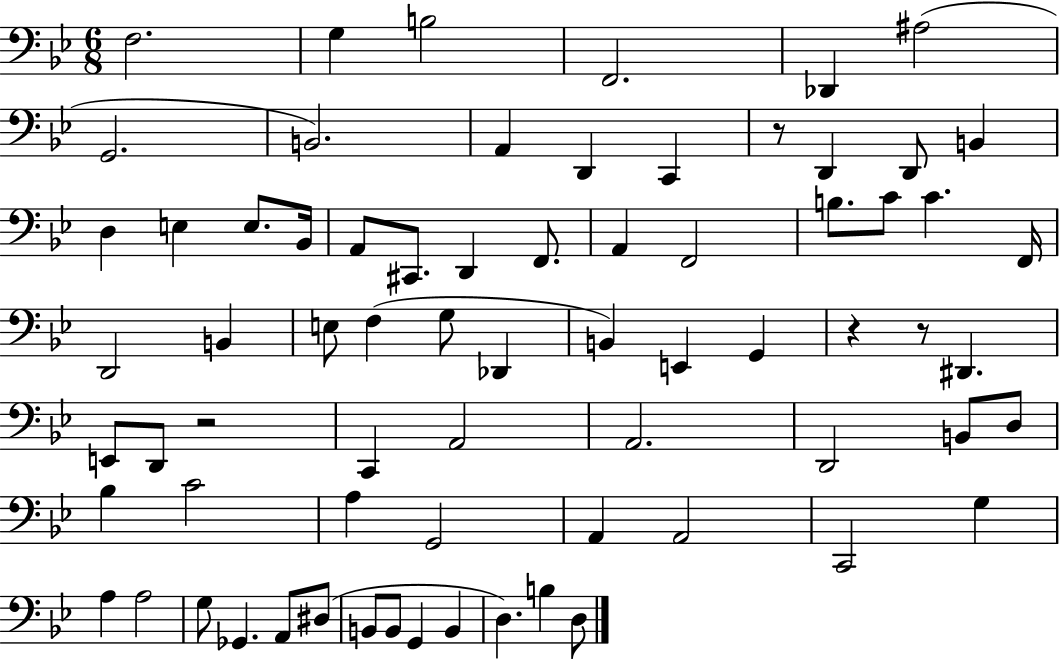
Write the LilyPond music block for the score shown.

{
  \clef bass
  \numericTimeSignature
  \time 6/8
  \key bes \major
  f2. | g4 b2 | f,2. | des,4 ais2( | \break g,2. | b,2.) | a,4 d,4 c,4 | r8 d,4 d,8 b,4 | \break d4 e4 e8. bes,16 | a,8 cis,8. d,4 f,8. | a,4 f,2 | b8. c'8 c'4. f,16 | \break d,2 b,4 | e8 f4( g8 des,4 | b,4) e,4 g,4 | r4 r8 dis,4. | \break e,8 d,8 r2 | c,4 a,2 | a,2. | d,2 b,8 d8 | \break bes4 c'2 | a4 g,2 | a,4 a,2 | c,2 g4 | \break a4 a2 | g8 ges,4. a,8 dis8( | b,8 b,8 g,4 b,4 | d4.) b4 d8 | \break \bar "|."
}